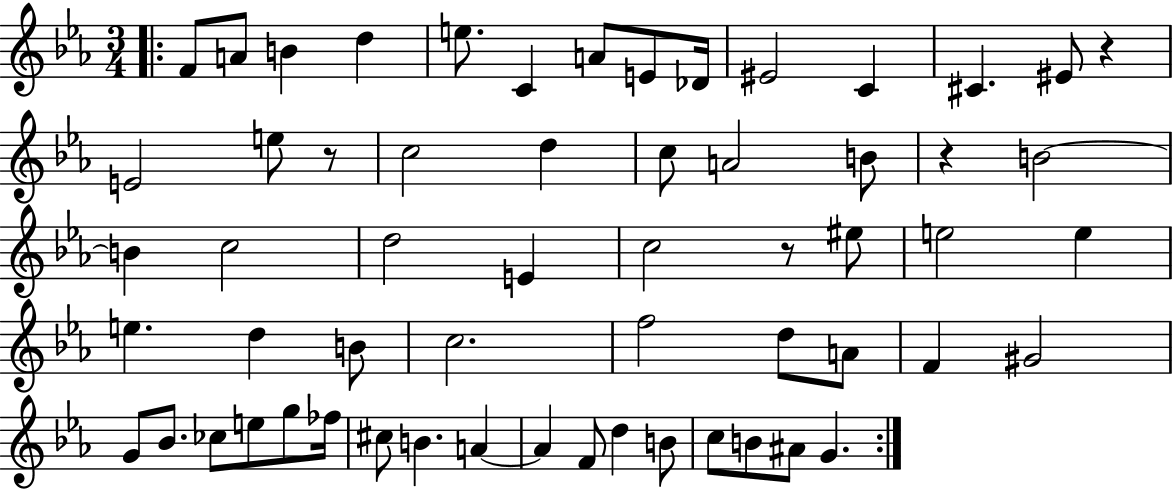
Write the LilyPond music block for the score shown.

{
  \clef treble
  \numericTimeSignature
  \time 3/4
  \key ees \major
  \repeat volta 2 { \bar ".|:" f'8 a'8 b'4 d''4 | e''8. c'4 a'8 e'8 des'16 | eis'2 c'4 | cis'4. eis'8 r4 | \break e'2 e''8 r8 | c''2 d''4 | c''8 a'2 b'8 | r4 b'2~ | \break b'4 c''2 | d''2 e'4 | c''2 r8 eis''8 | e''2 e''4 | \break e''4. d''4 b'8 | c''2. | f''2 d''8 a'8 | f'4 gis'2 | \break g'8 bes'8. ces''8 e''8 g''8 fes''16 | cis''8 b'4. a'4~ | a'4 f'8 d''4 b'8 | c''8 b'8 ais'8 g'4. | \break }
}